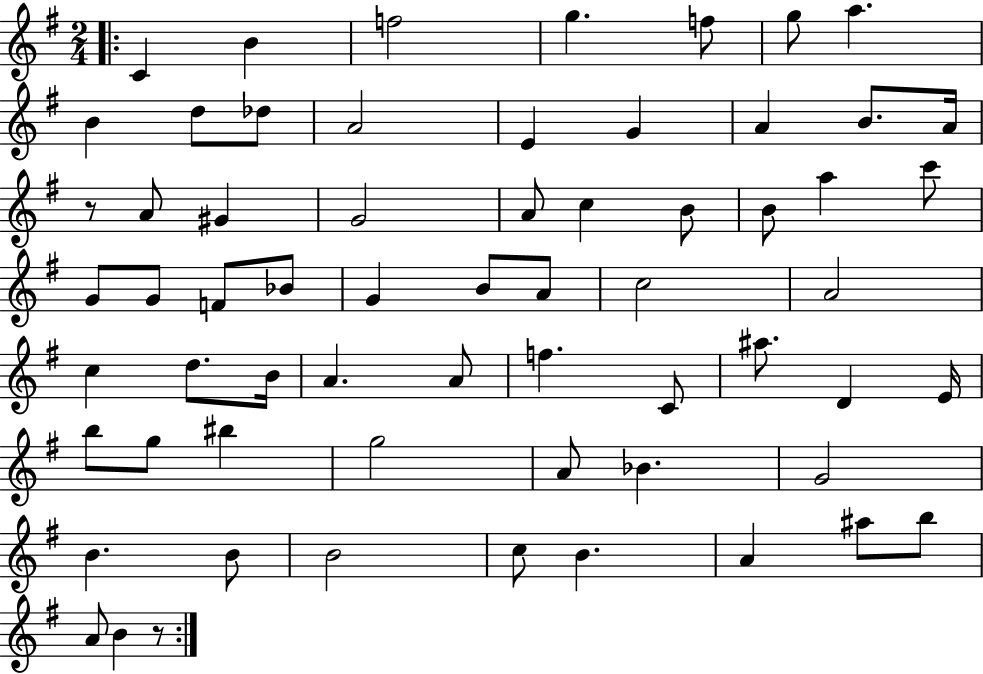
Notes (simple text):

C4/q B4/q F5/h G5/q. F5/e G5/e A5/q. B4/q D5/e Db5/e A4/h E4/q G4/q A4/q B4/e. A4/s R/e A4/e G#4/q G4/h A4/e C5/q B4/e B4/e A5/q C6/e G4/e G4/e F4/e Bb4/e G4/q B4/e A4/e C5/h A4/h C5/q D5/e. B4/s A4/q. A4/e F5/q. C4/e A#5/e. D4/q E4/s B5/e G5/e B#5/q G5/h A4/e Bb4/q. G4/h B4/q. B4/e B4/h C5/e B4/q. A4/q A#5/e B5/e A4/e B4/q R/e